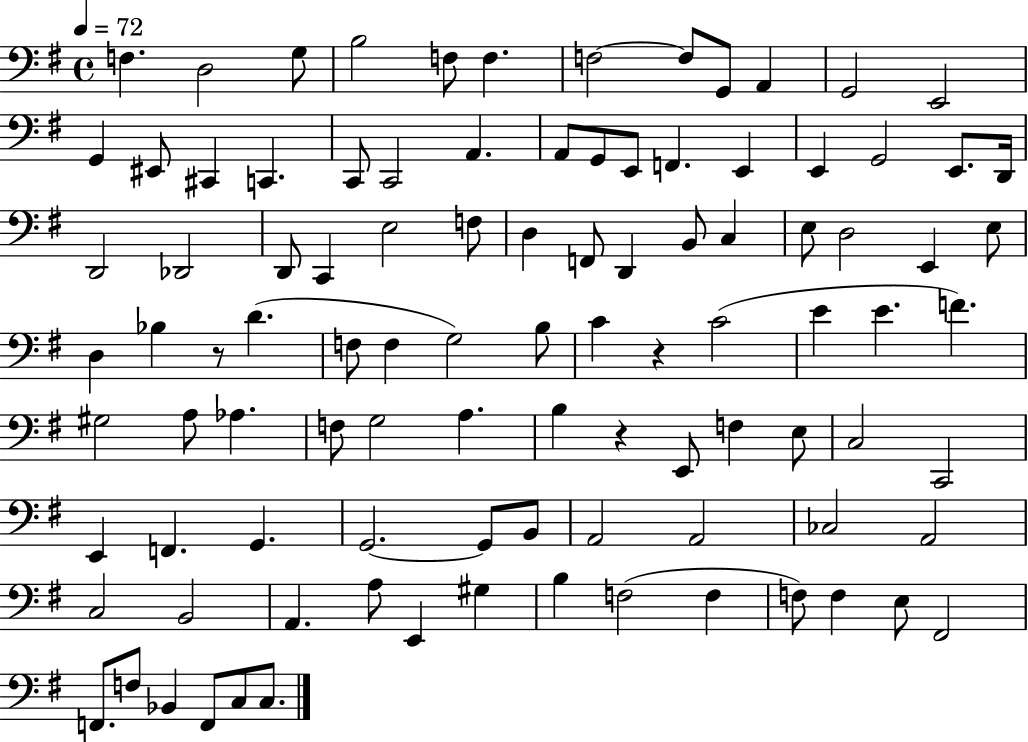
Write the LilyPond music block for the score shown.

{
  \clef bass
  \time 4/4
  \defaultTimeSignature
  \key g \major
  \tempo 4 = 72
  f4. d2 g8 | b2 f8 f4. | f2~ f8 g,8 a,4 | g,2 e,2 | \break g,4 eis,8 cis,4 c,4. | c,8 c,2 a,4. | a,8 g,8 e,8 f,4. e,4 | e,4 g,2 e,8. d,16 | \break d,2 des,2 | d,8 c,4 e2 f8 | d4 f,8 d,4 b,8 c4 | e8 d2 e,4 e8 | \break d4 bes4 r8 d'4.( | f8 f4 g2) b8 | c'4 r4 c'2( | e'4 e'4. f'4.) | \break gis2 a8 aes4. | f8 g2 a4. | b4 r4 e,8 f4 e8 | c2 c,2 | \break e,4 f,4. g,4. | g,2.~ g,8 b,8 | a,2 a,2 | ces2 a,2 | \break c2 b,2 | a,4. a8 e,4 gis4 | b4 f2( f4 | f8) f4 e8 fis,2 | \break f,8. f8 bes,4 f,8 c8 c8. | \bar "|."
}